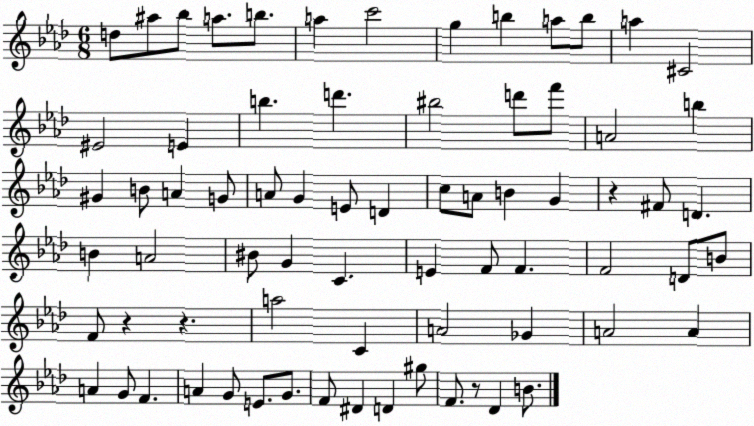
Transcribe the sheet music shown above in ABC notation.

X:1
T:
M:6/8
L:1/8
K:Ab
=d ^a b =a3/2 =b3/2 | =a2 c'4 | g2 =b2 =a =b | =a2 ^C4 |
^E4 =E2 | =b3 =d'3 | ^b4 =d' f' | =A4 =b2 |
^G2 =B =A2 =G | =A G2 =E =D2 | c =A =B2 G2 | z2 ^F =D3 |
=B2 =A4 | ^B G2 C3 | =E2 F F3 | F4 =D =B |
F z2 z3 | =a4 C2 | =A4 _G2 | =A4 =A2 |
=A2 G F3 | =A2 G =E3/2 G3/2 | F ^D2 =D2 ^g | F3/2 z D2 =B3/2 |]